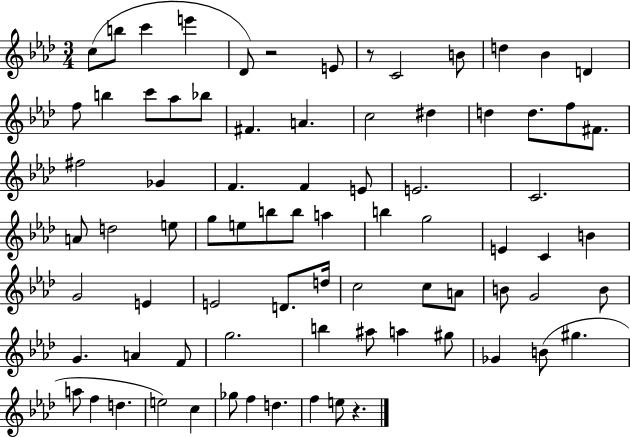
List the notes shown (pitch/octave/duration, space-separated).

C5/e B5/e C6/q E6/q Db4/e R/h E4/e R/e C4/h B4/e D5/q Bb4/q D4/q F5/e B5/q C6/e Ab5/e Bb5/e F#4/q. A4/q. C5/h D#5/q D5/q D5/e. F5/e F#4/e. F#5/h Gb4/q F4/q. F4/q E4/e E4/h. C4/h. A4/e D5/h E5/e G5/e E5/e B5/e B5/e A5/q B5/q G5/h E4/q C4/q B4/q G4/h E4/q E4/h D4/e. D5/s C5/h C5/e A4/e B4/e G4/h B4/e G4/q. A4/q F4/e G5/h. B5/q A#5/e A5/q G#5/e Gb4/q B4/e G#5/q. A5/e F5/q D5/q. E5/h C5/q Gb5/e F5/q D5/q. F5/q E5/e R/q.